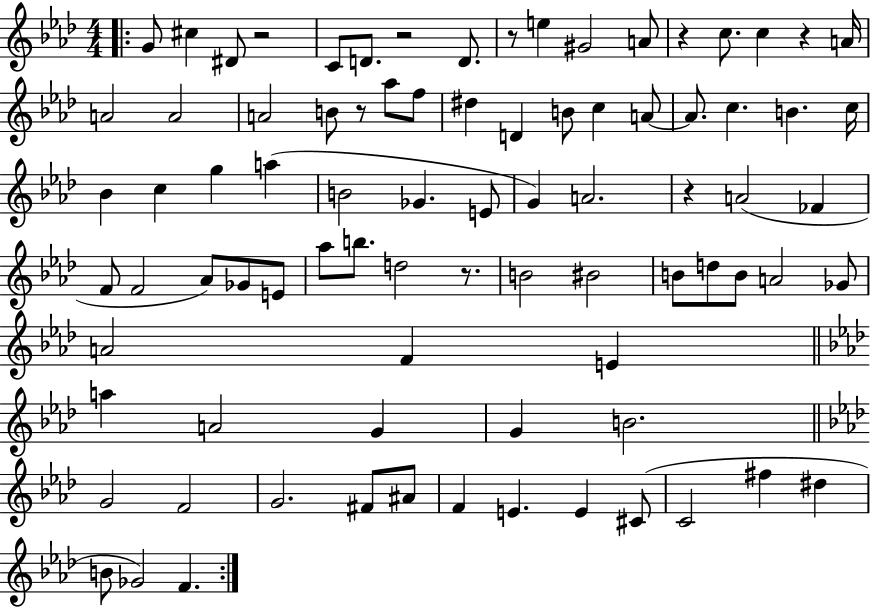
G4/e C#5/q D#4/e R/h C4/e D4/e. R/h D4/e. R/e E5/q G#4/h A4/e R/q C5/e. C5/q R/q A4/s A4/h A4/h A4/h B4/e R/e Ab5/e F5/e D#5/q D4/q B4/e C5/q A4/e A4/e. C5/q. B4/q. C5/s Bb4/q C5/q G5/q A5/q B4/h Gb4/q. E4/e G4/q A4/h. R/q A4/h Fb4/q F4/e F4/h Ab4/e Gb4/e E4/e Ab5/e B5/e. D5/h R/e. B4/h B#4/h B4/e D5/e B4/e A4/h Gb4/e A4/h F4/q E4/q A5/q A4/h G4/q G4/q B4/h. G4/h F4/h G4/h. F#4/e A#4/e F4/q E4/q. E4/q C#4/e C4/h F#5/q D#5/q B4/e Gb4/h F4/q.